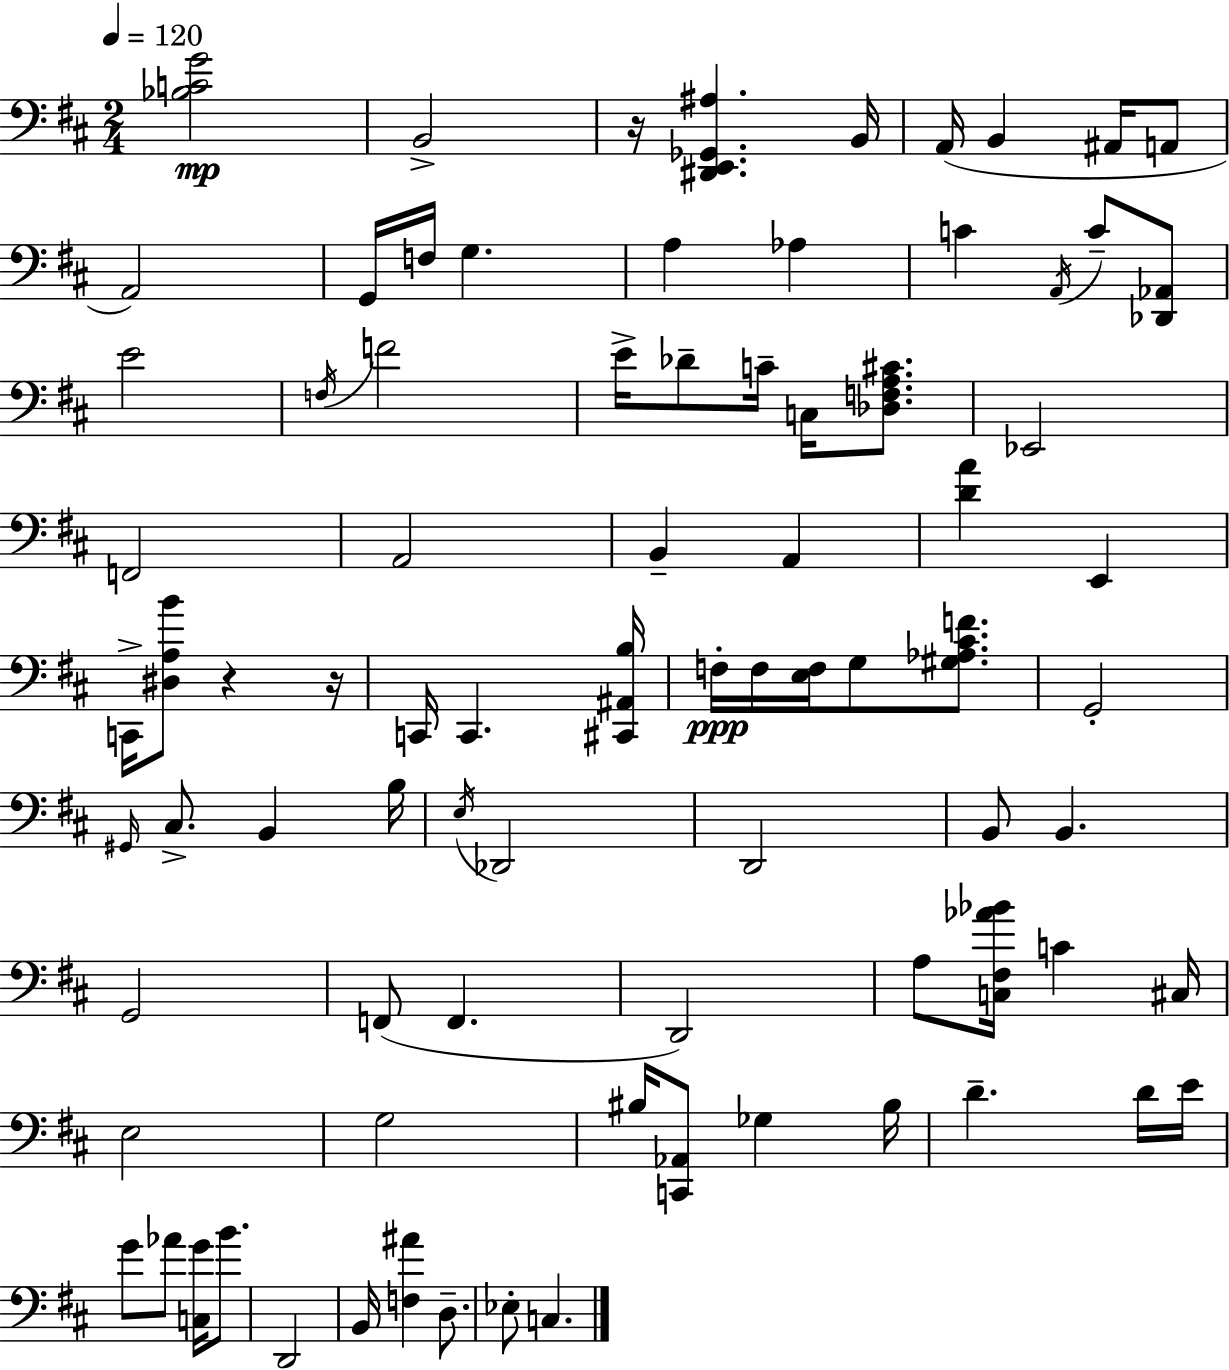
{
  \clef bass
  \numericTimeSignature
  \time 2/4
  \key d \major
  \tempo 4 = 120
  <bes c' g'>2\mp | b,2-> | r16 <dis, e, ges, ais>4. b,16 | a,16( b,4 ais,16 a,8 | \break a,2) | g,16 f16 g4. | a4 aes4 | c'4 \acciaccatura { a,16 } c'8-- <des, aes,>8 | \break e'2 | \acciaccatura { f16 } f'2 | e'16-> des'8-- c'16-- c16 <des f a cis'>8. | ees,2 | \break f,2 | a,2 | b,4-- a,4 | <d' a'>4 e,4 | \break c,16-> <dis a b'>8 r4 r16 | c,16 c,4. <cis, ais, b>16 | f16-.\ppp f16 <e f>16 g8 <gis aes cis' f'>8. | g,2-. | \break \grace { gis,16 } cis8.-> b,4 b16 | \acciaccatura { e16 } des,2 | d,2 | b,8 b,4. | \break g,2 | f,8( f,4. | d,2) | a8 <c fis aes' bes'>16 c'4 cis16 | \break e2 | g2 | bis16 <c, aes,>8 ges4 bis16 | d'4.-- d'16 e'16 | \break g'8 aes'8 <c g'>16 b'8. | d,2 | b,16 <f ais'>4 d8.-- | ees8-. c4. | \break \bar "|."
}